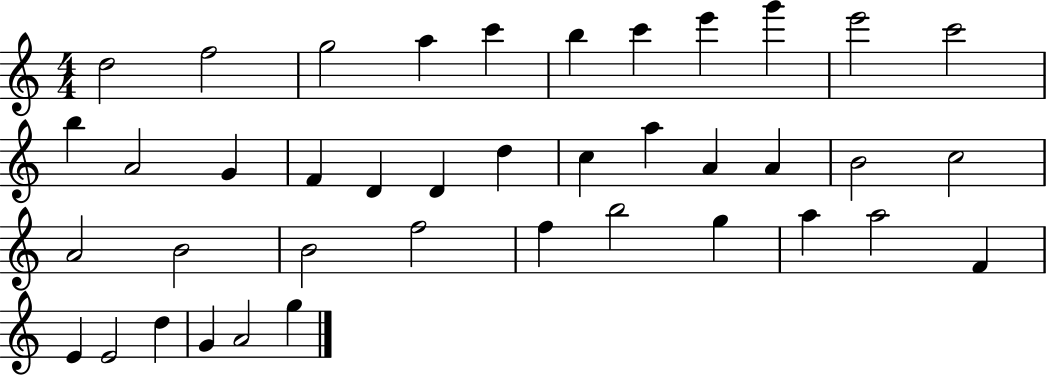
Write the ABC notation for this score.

X:1
T:
M:4/4
L:1/8
K:C
d4 f4 | g4 a2 c'2 | b2 c'2 e'2 g'2 | e'4 c'4 |
b2 A4 G2 | F2 D2 D2 d2 | c2 a2 A2 A2 | B4 c4 |
A4 B4 | B4 f4 | f2 b4 g2 | a2 a4 F2 |
E2 E4 d2 | G2 A4 g2 |]